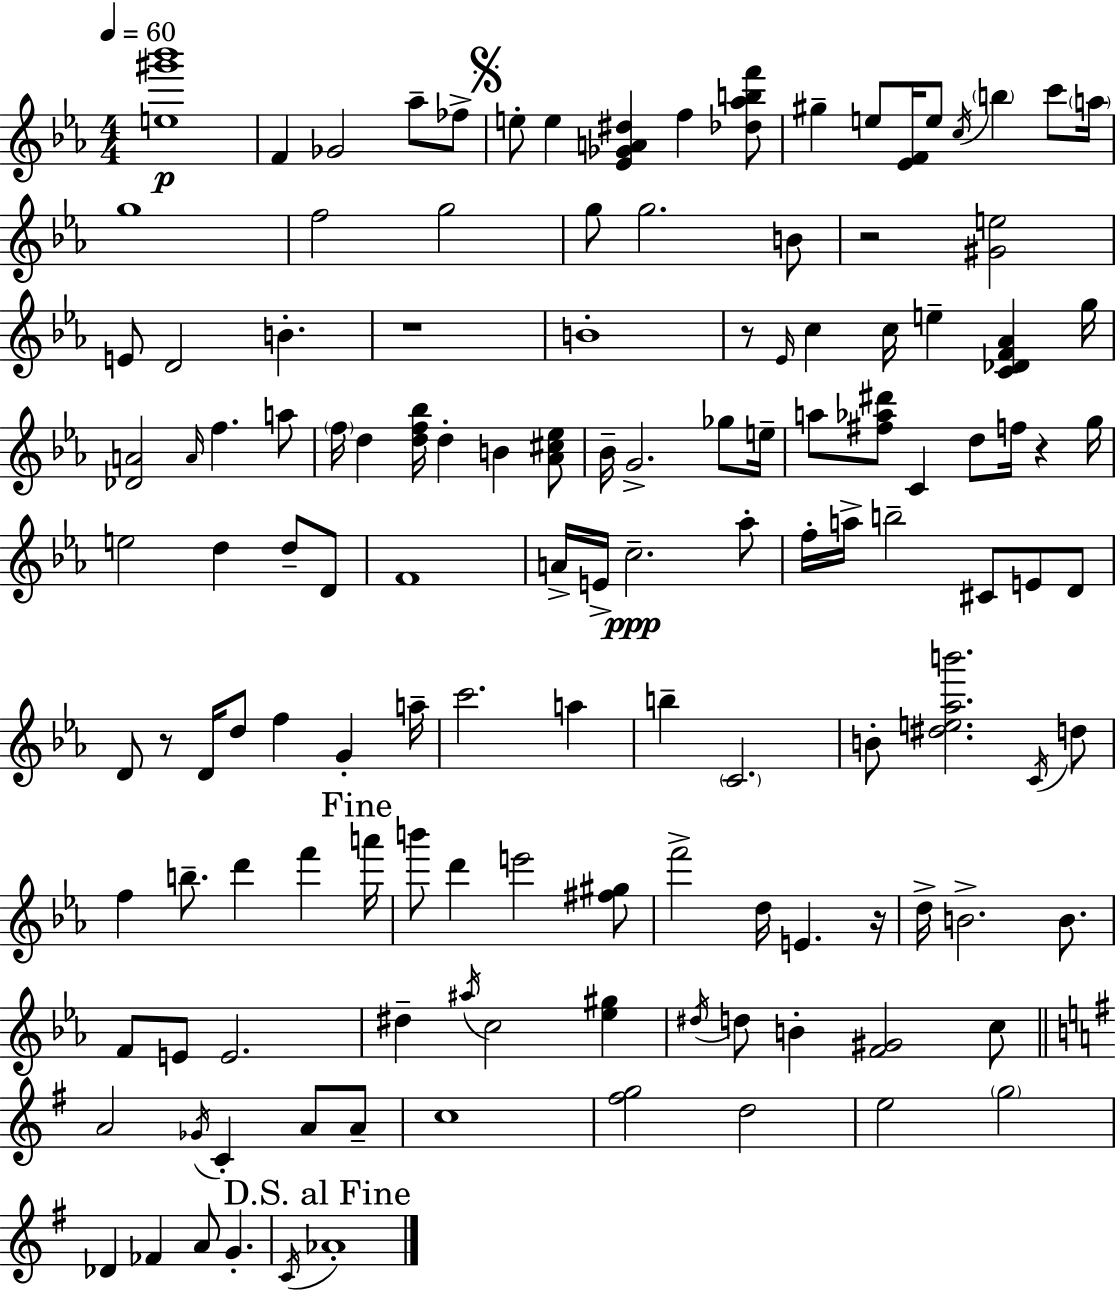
X:1
T:
M:4/4
L:1/8
Q:1/4=60
K:Eb
!p![=e^g'b']8 | F2 _G4 !tenuto!a !accent!_f !segno!| .=e =e2 [_E_G=A^d]2 f2 [_d_a=bf'] | !tenuto!^g2 =e [_EF]/2 =e {/c/2} =b2 c' =a/2 |
g8 | f4 g4 | g g6 =B | z4 [^G=e]4 |
=E D4 .=B3 | z8 | .=B8 | z {E/2} c2 c/2 !tenuto!=e2 [C_DFA]2 g/2 |
[_D=A]4 {=A/2} f3 =a | f/2 d2 [dfb]/2 .d2 =B2 [A^ce] | !tenuto!B/2 !accent!G6 _g !tenuto!=e/2 | =a [^f_a^d'] C2 =d =f/2 z2 g/2 |
=e4 d2 !tenuto!d D | F8 | !accent!=A/2 !accent!=E/2 !ppp!!tenuto!c6 ._a | .f/2 !accent!=a/2 !tenuto!=b4 ^C =E D |
D z D/2 d f2 .G2 !tenuto!=a/2 | c'6 =a2 | !tenuto!=b2 C6 | .=B [^d=ea=b']6 {/C/2} =d |
f2 !tenuto!=b3/2 d'2 f'2 =a'/2 "^Fine"| =b' d'2 =e'4 [^f^g] | !accent!f'4 d/2 =E3 z/2 | !accent!d/2 !accent!=B6 =B3/2 |
F =E =E6 | !tenuto!^d2 {/^a/2} c4 [e^g]2 | {/^d/2} =d .=B2 [F^G]4 c ||
K:G
A4 {/_G/2} .C2 A !tenuto!A | c8 | [fg]4 d4 | e4 g4 |
_D2 _F2 A .G3 | {/C/2} ._A8 "^D.S. al Fine"|]